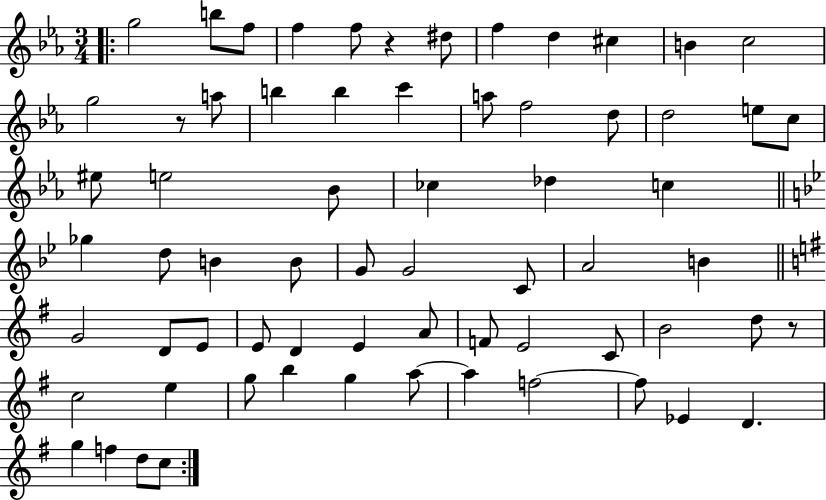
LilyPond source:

{
  \clef treble
  \numericTimeSignature
  \time 3/4
  \key ees \major
  \repeat volta 2 { \bar ".|:" g''2 b''8 f''8 | f''4 f''8 r4 dis''8 | f''4 d''4 cis''4 | b'4 c''2 | \break g''2 r8 a''8 | b''4 b''4 c'''4 | a''8 f''2 d''8 | d''2 e''8 c''8 | \break eis''8 e''2 bes'8 | ces''4 des''4 c''4 | \bar "||" \break \key g \minor ges''4 d''8 b'4 b'8 | g'8 g'2 c'8 | a'2 b'4 | \bar "||" \break \key g \major g'2 d'8 e'8 | e'8 d'4 e'4 a'8 | f'8 e'2 c'8 | b'2 d''8 r8 | \break c''2 e''4 | g''8 b''4 g''4 a''8~ | a''4 f''2~ | f''8 ees'4 d'4. | \break g''4 f''4 d''8 c''8 | }
}